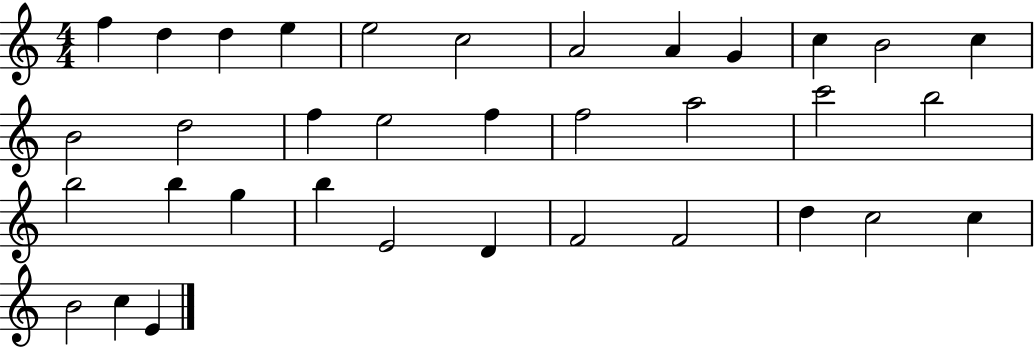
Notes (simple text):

F5/q D5/q D5/q E5/q E5/h C5/h A4/h A4/q G4/q C5/q B4/h C5/q B4/h D5/h F5/q E5/h F5/q F5/h A5/h C6/h B5/h B5/h B5/q G5/q B5/q E4/h D4/q F4/h F4/h D5/q C5/h C5/q B4/h C5/q E4/q